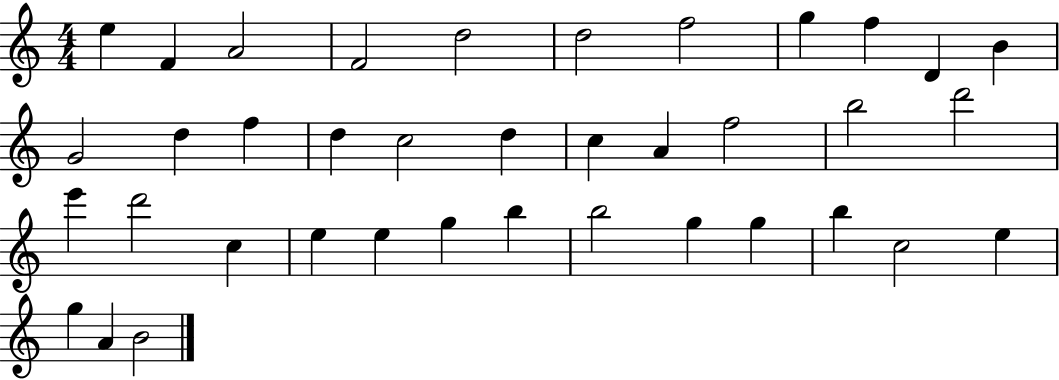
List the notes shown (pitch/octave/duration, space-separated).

E5/q F4/q A4/h F4/h D5/h D5/h F5/h G5/q F5/q D4/q B4/q G4/h D5/q F5/q D5/q C5/h D5/q C5/q A4/q F5/h B5/h D6/h E6/q D6/h C5/q E5/q E5/q G5/q B5/q B5/h G5/q G5/q B5/q C5/h E5/q G5/q A4/q B4/h